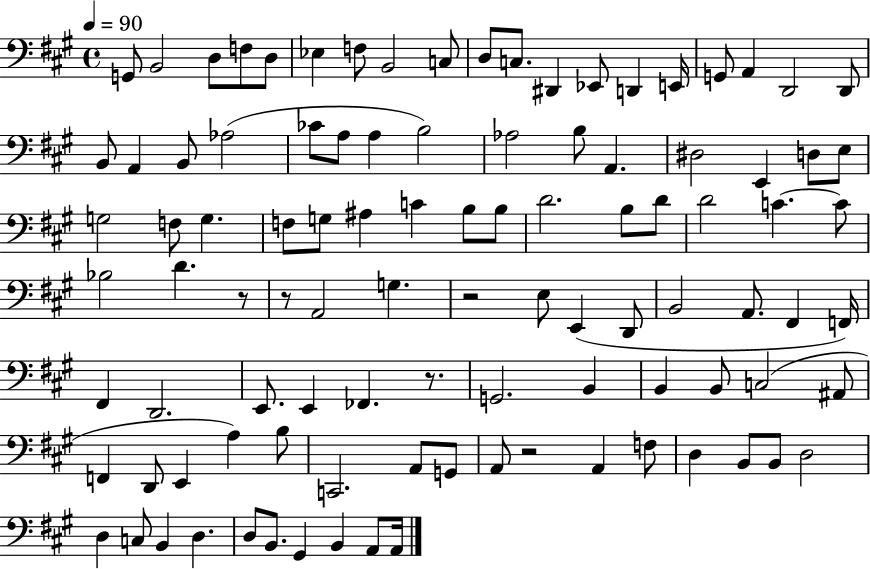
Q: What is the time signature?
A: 4/4